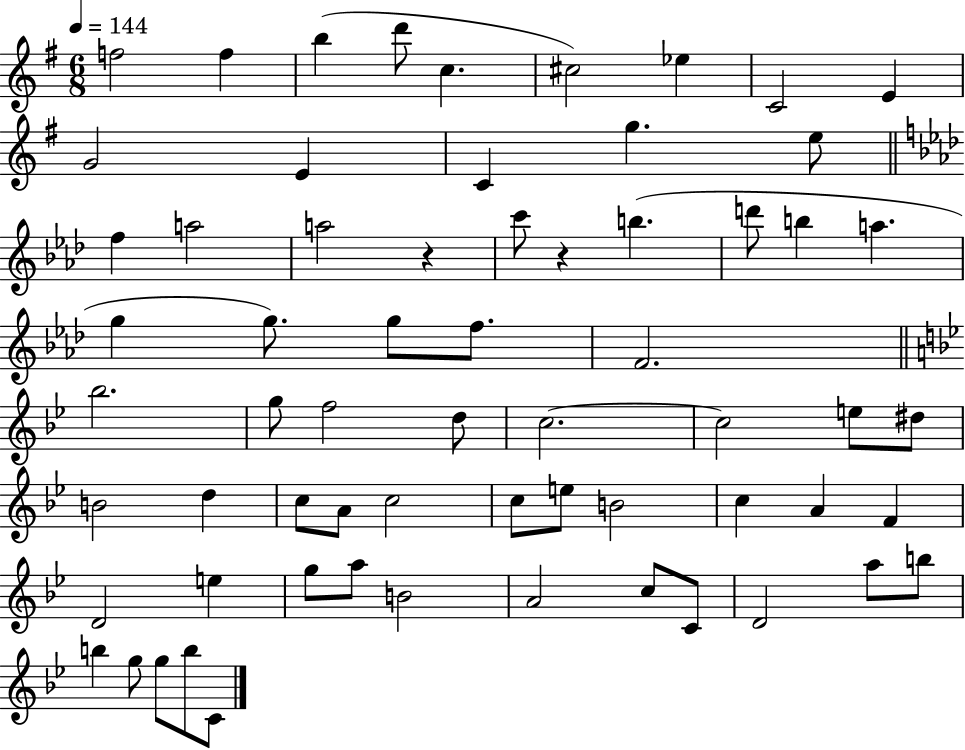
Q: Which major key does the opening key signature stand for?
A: G major